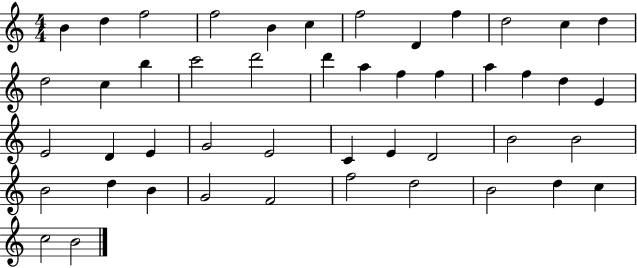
B4/q D5/q F5/h F5/h B4/q C5/q F5/h D4/q F5/q D5/h C5/q D5/q D5/h C5/q B5/q C6/h D6/h D6/q A5/q F5/q F5/q A5/q F5/q D5/q E4/q E4/h D4/q E4/q G4/h E4/h C4/q E4/q D4/h B4/h B4/h B4/h D5/q B4/q G4/h F4/h F5/h D5/h B4/h D5/q C5/q C5/h B4/h